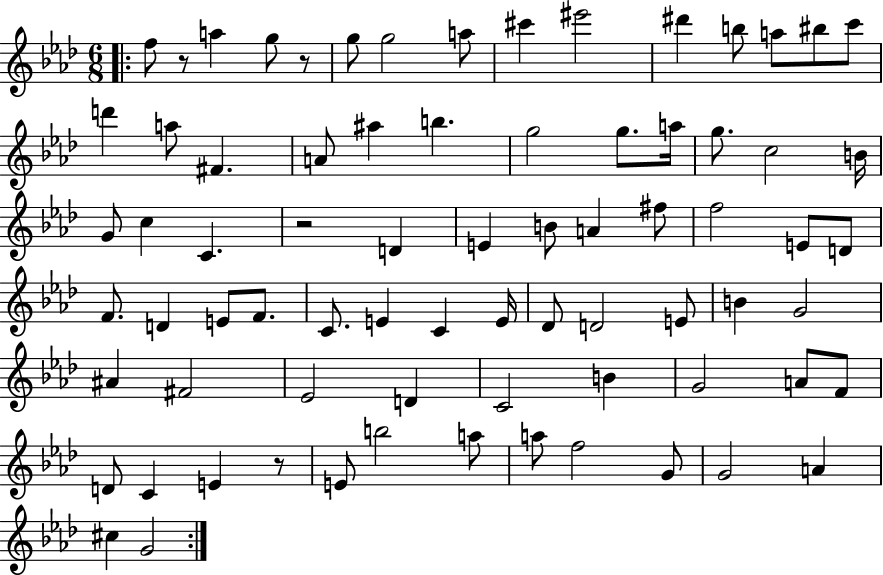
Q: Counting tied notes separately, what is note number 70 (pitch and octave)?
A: C#5